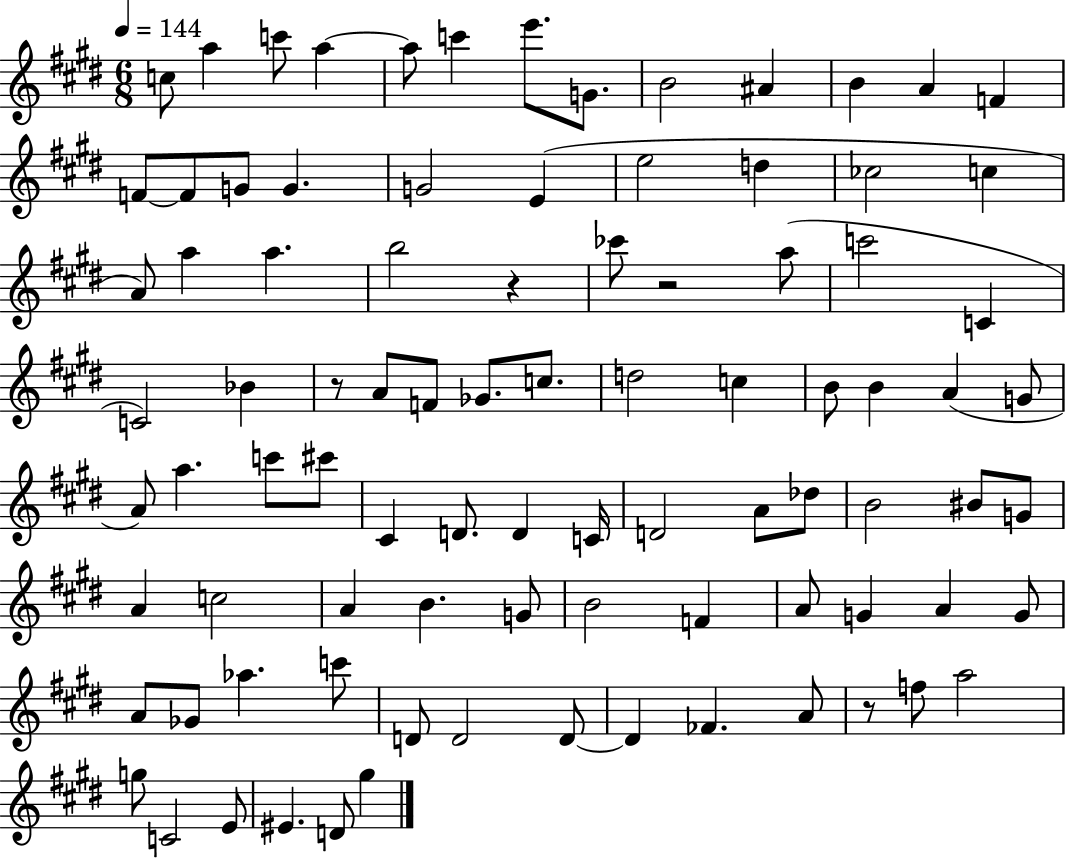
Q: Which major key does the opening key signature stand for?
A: E major